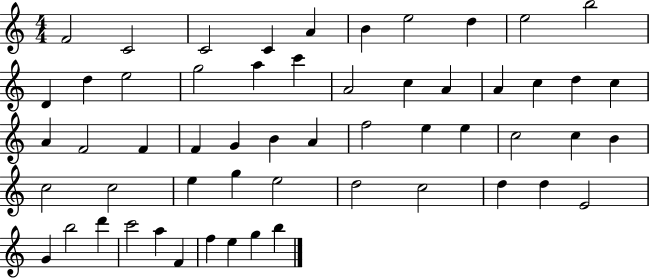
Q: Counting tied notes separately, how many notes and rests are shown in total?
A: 56